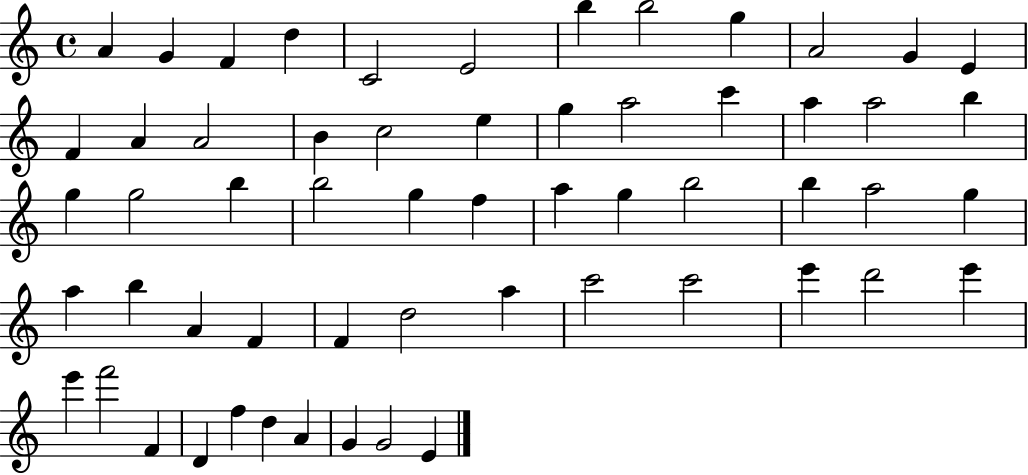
{
  \clef treble
  \time 4/4
  \defaultTimeSignature
  \key c \major
  a'4 g'4 f'4 d''4 | c'2 e'2 | b''4 b''2 g''4 | a'2 g'4 e'4 | \break f'4 a'4 a'2 | b'4 c''2 e''4 | g''4 a''2 c'''4 | a''4 a''2 b''4 | \break g''4 g''2 b''4 | b''2 g''4 f''4 | a''4 g''4 b''2 | b''4 a''2 g''4 | \break a''4 b''4 a'4 f'4 | f'4 d''2 a''4 | c'''2 c'''2 | e'''4 d'''2 e'''4 | \break e'''4 f'''2 f'4 | d'4 f''4 d''4 a'4 | g'4 g'2 e'4 | \bar "|."
}